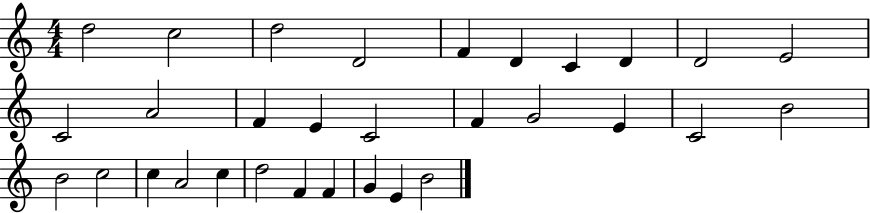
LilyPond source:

{
  \clef treble
  \numericTimeSignature
  \time 4/4
  \key c \major
  d''2 c''2 | d''2 d'2 | f'4 d'4 c'4 d'4 | d'2 e'2 | \break c'2 a'2 | f'4 e'4 c'2 | f'4 g'2 e'4 | c'2 b'2 | \break b'2 c''2 | c''4 a'2 c''4 | d''2 f'4 f'4 | g'4 e'4 b'2 | \break \bar "|."
}